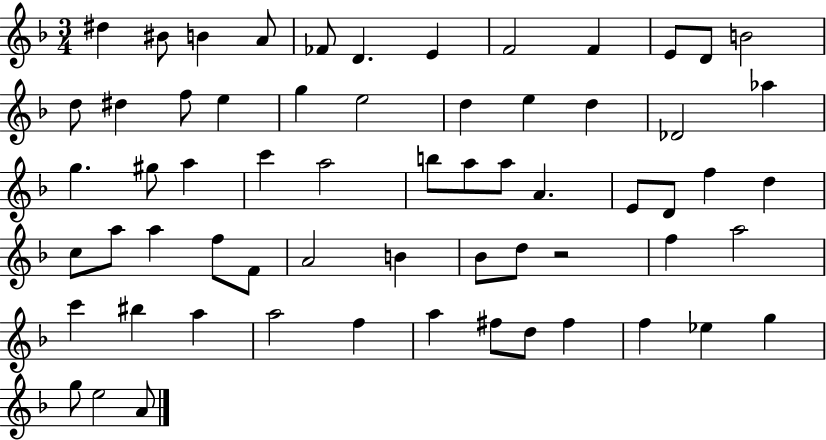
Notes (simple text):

D#5/q B#4/e B4/q A4/e Fb4/e D4/q. E4/q F4/h F4/q E4/e D4/e B4/h D5/e D#5/q F5/e E5/q G5/q E5/h D5/q E5/q D5/q Db4/h Ab5/q G5/q. G#5/e A5/q C6/q A5/h B5/e A5/e A5/e A4/q. E4/e D4/e F5/q D5/q C5/e A5/e A5/q F5/e F4/e A4/h B4/q Bb4/e D5/e R/h F5/q A5/h C6/q B#5/q A5/q A5/h F5/q A5/q F#5/e D5/e F#5/q F5/q Eb5/q G5/q G5/e E5/h A4/e